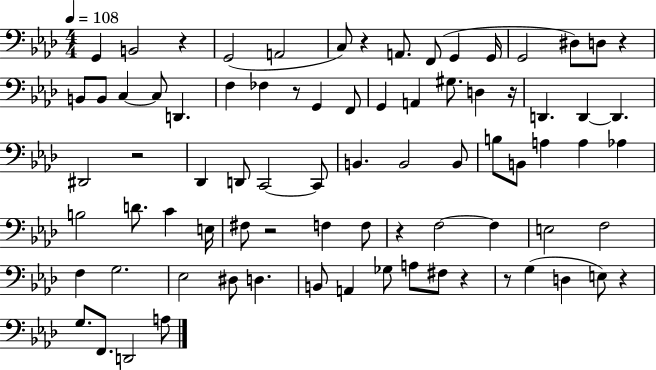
G2/q B2/h R/q G2/h A2/h C3/e R/q A2/e. F2/e G2/q G2/s G2/h D#3/e D3/e R/q B2/e B2/e C3/q C3/e D2/q. F3/q Fb3/q R/e G2/q F2/e G2/q A2/q G#3/e. D3/q R/s D2/q. D2/q D2/q. D#2/h R/h Db2/q D2/e C2/h C2/e B2/q. B2/h B2/e B3/e B2/e A3/q A3/q Ab3/q B3/h D4/e. C4/q E3/s F#3/e R/h F3/q F3/e R/q F3/h F3/q E3/h F3/h F3/q G3/h. Eb3/h D#3/e D3/q. B2/e A2/q Gb3/e A3/e F#3/e R/q R/e G3/q D3/q E3/e R/q G3/e. F2/e. D2/h A3/e